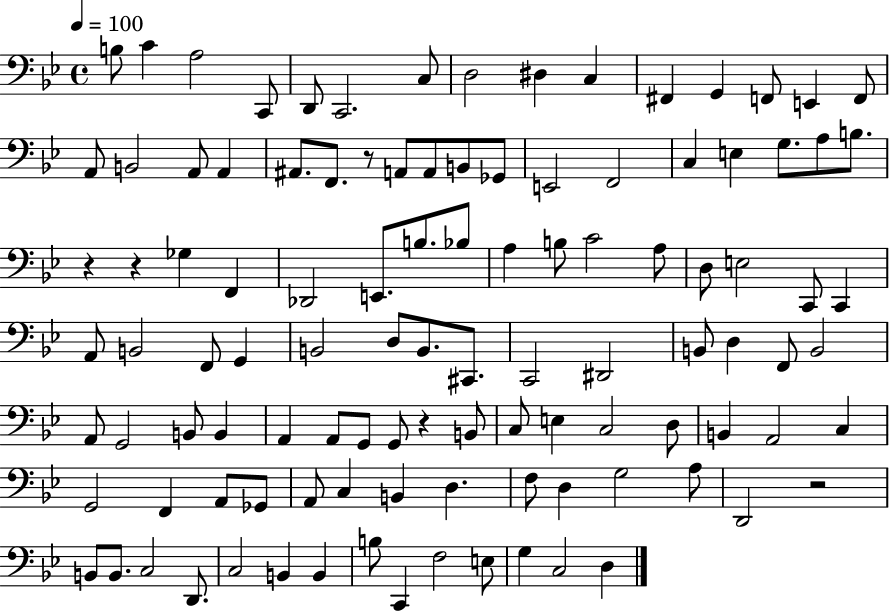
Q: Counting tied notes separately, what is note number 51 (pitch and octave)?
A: B2